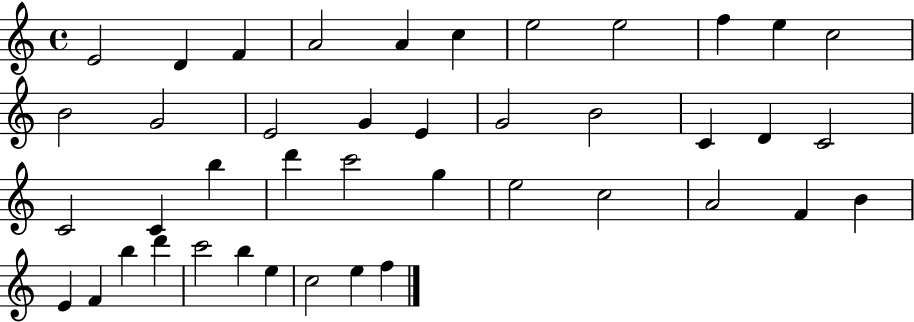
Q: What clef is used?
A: treble